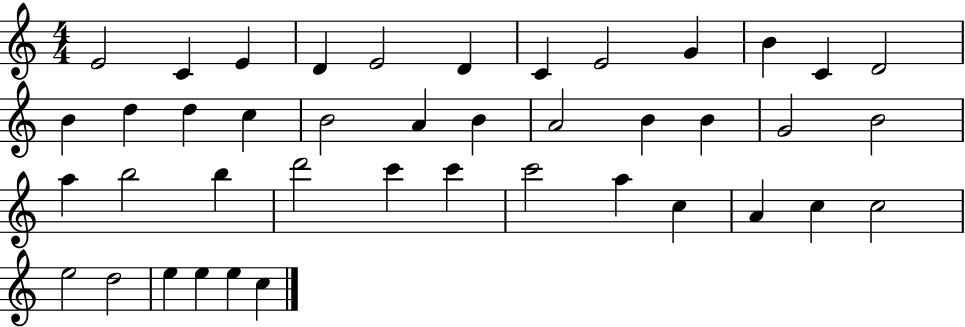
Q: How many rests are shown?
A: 0